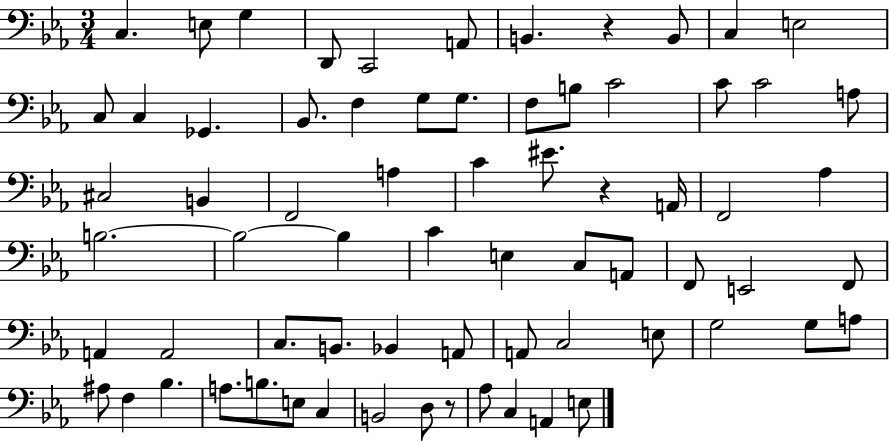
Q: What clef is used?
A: bass